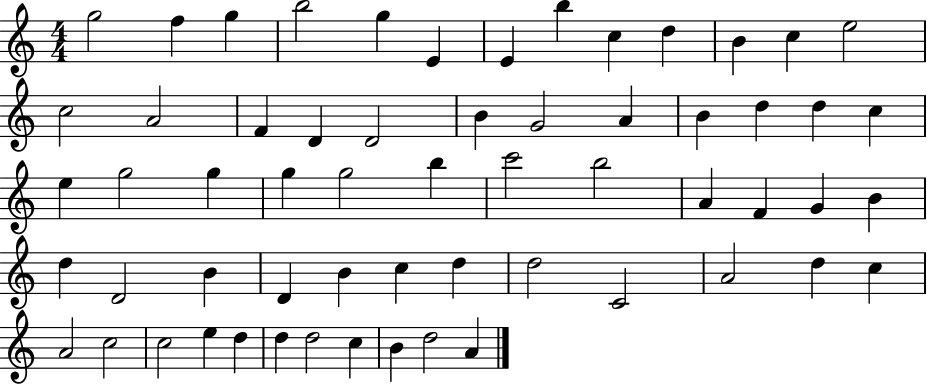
{
  \clef treble
  \numericTimeSignature
  \time 4/4
  \key c \major
  g''2 f''4 g''4 | b''2 g''4 e'4 | e'4 b''4 c''4 d''4 | b'4 c''4 e''2 | \break c''2 a'2 | f'4 d'4 d'2 | b'4 g'2 a'4 | b'4 d''4 d''4 c''4 | \break e''4 g''2 g''4 | g''4 g''2 b''4 | c'''2 b''2 | a'4 f'4 g'4 b'4 | \break d''4 d'2 b'4 | d'4 b'4 c''4 d''4 | d''2 c'2 | a'2 d''4 c''4 | \break a'2 c''2 | c''2 e''4 d''4 | d''4 d''2 c''4 | b'4 d''2 a'4 | \break \bar "|."
}